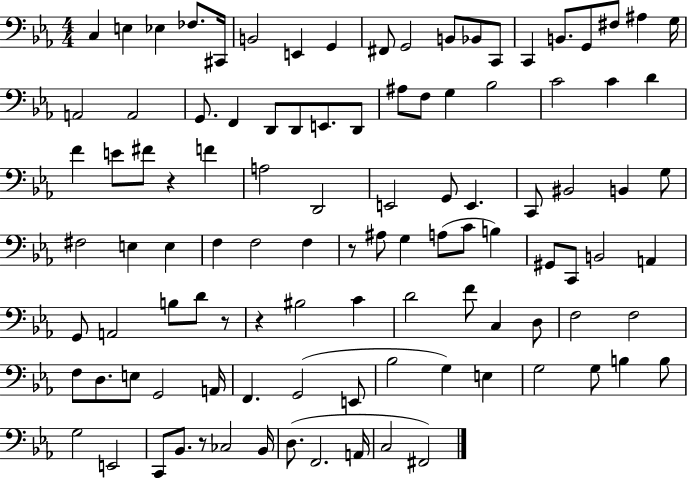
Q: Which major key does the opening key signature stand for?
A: Eb major